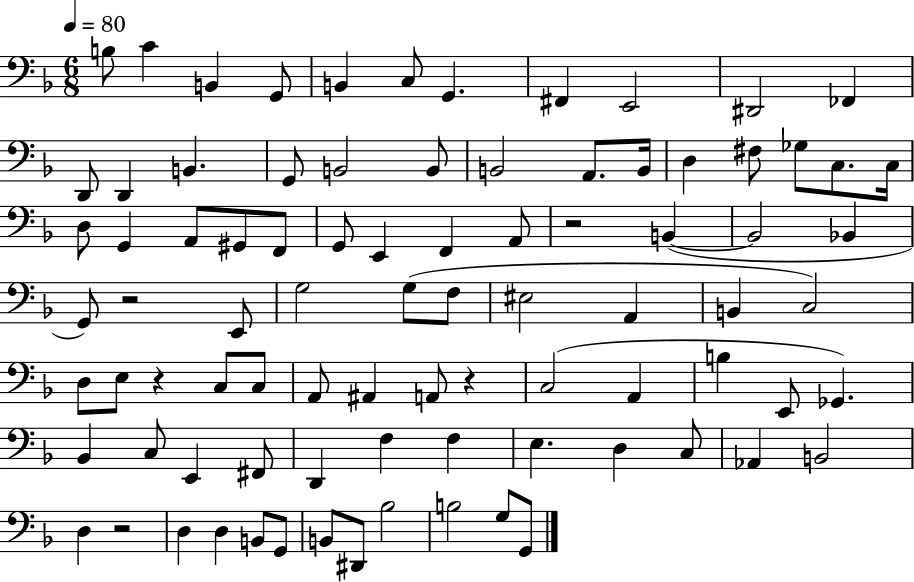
B3/e C4/q B2/q G2/e B2/q C3/e G2/q. F#2/q E2/h D#2/h Fb2/q D2/e D2/q B2/q. G2/e B2/h B2/e B2/h A2/e. B2/s D3/q F#3/e Gb3/e C3/e. C3/s D3/e G2/q A2/e G#2/e F2/e G2/e E2/q F2/q A2/e R/h B2/q B2/h Bb2/q G2/e R/h E2/e G3/h G3/e F3/e E#3/h A2/q B2/q C3/h D3/e E3/e R/q C3/e C3/e A2/e A#2/q A2/e R/q C3/h A2/q B3/q E2/e Gb2/q. Bb2/q C3/e E2/q F#2/e D2/q F3/q F3/q E3/q. D3/q C3/e Ab2/q B2/h D3/q R/h D3/q D3/q B2/e G2/e B2/e D#2/e Bb3/h B3/h G3/e G2/e